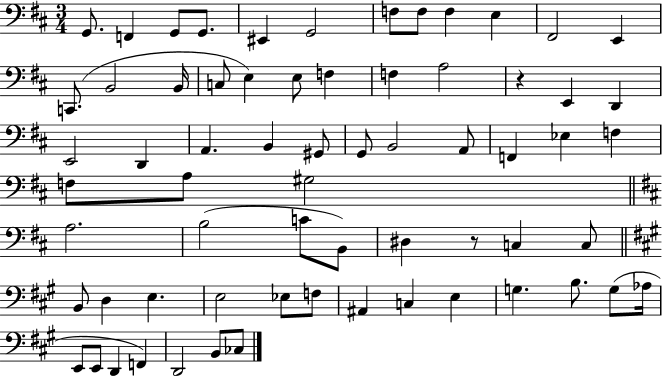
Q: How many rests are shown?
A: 2